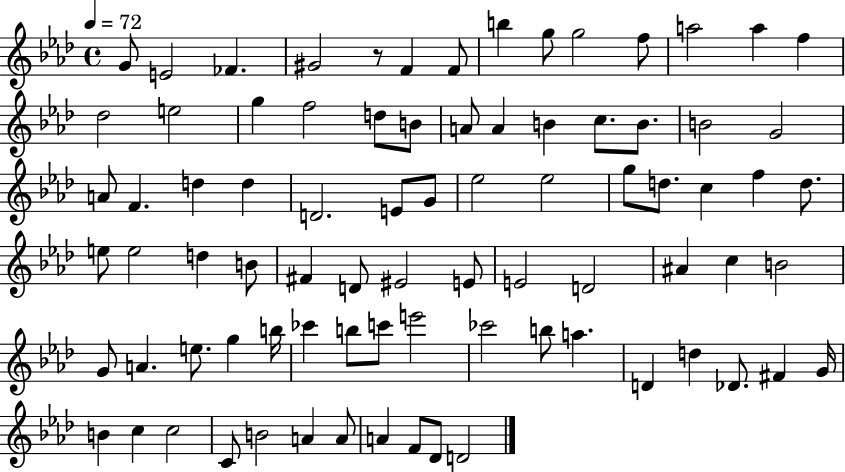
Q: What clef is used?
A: treble